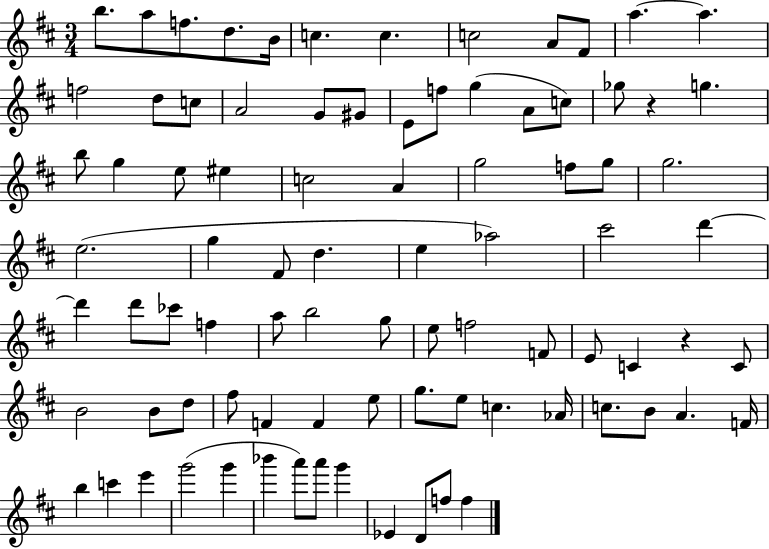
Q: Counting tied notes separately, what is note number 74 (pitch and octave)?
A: E6